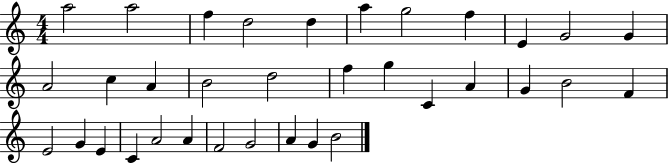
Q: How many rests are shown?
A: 0